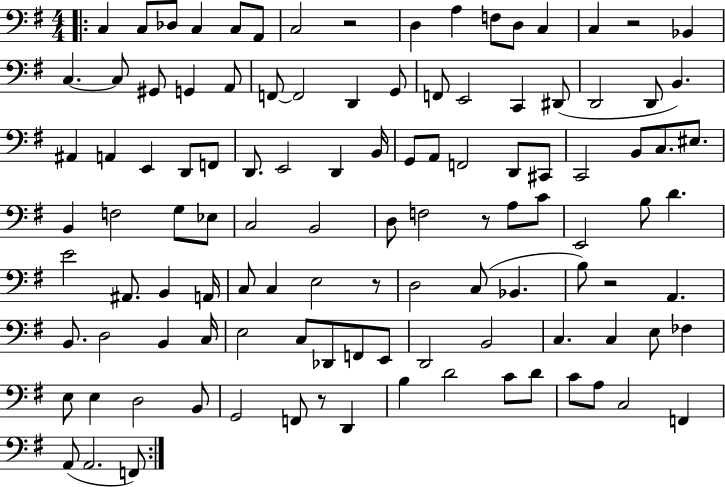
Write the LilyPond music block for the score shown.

{
  \clef bass
  \numericTimeSignature
  \time 4/4
  \key g \major
  \repeat volta 2 { \bar ".|:" c4 c8 des8 c4 c8 a,8 | c2 r2 | d4 a4 f8 d8 c4 | c4 r2 bes,4 | \break c4.~ c8 gis,8 g,4 a,8 | f,8~ f,2 d,4 g,8 | f,8 e,2 c,4 dis,8( | d,2 d,8 b,4.) | \break ais,4 a,4 e,4 d,8 f,8 | d,8. e,2 d,4 b,16 | g,8 a,8 f,2 d,8 cis,8 | c,2 b,8 c8. eis8. | \break b,4 f2 g8 ees8 | c2 b,2 | d8 f2 r8 a8 c'8 | e,2 b8 d'4. | \break e'2 ais,8. b,4 a,16 | c8 c4 e2 r8 | d2 c8( bes,4. | b8) r2 a,4. | \break b,8. d2 b,4 c16 | e2 c8 des,8 f,8 e,8 | d,2 b,2 | c4. c4 e8 fes4 | \break e8 e4 d2 b,8 | g,2 f,8 r8 d,4 | b4 d'2 c'8 d'8 | c'8 a8 c2 f,4 | \break a,8( a,2. f,8) | }
}